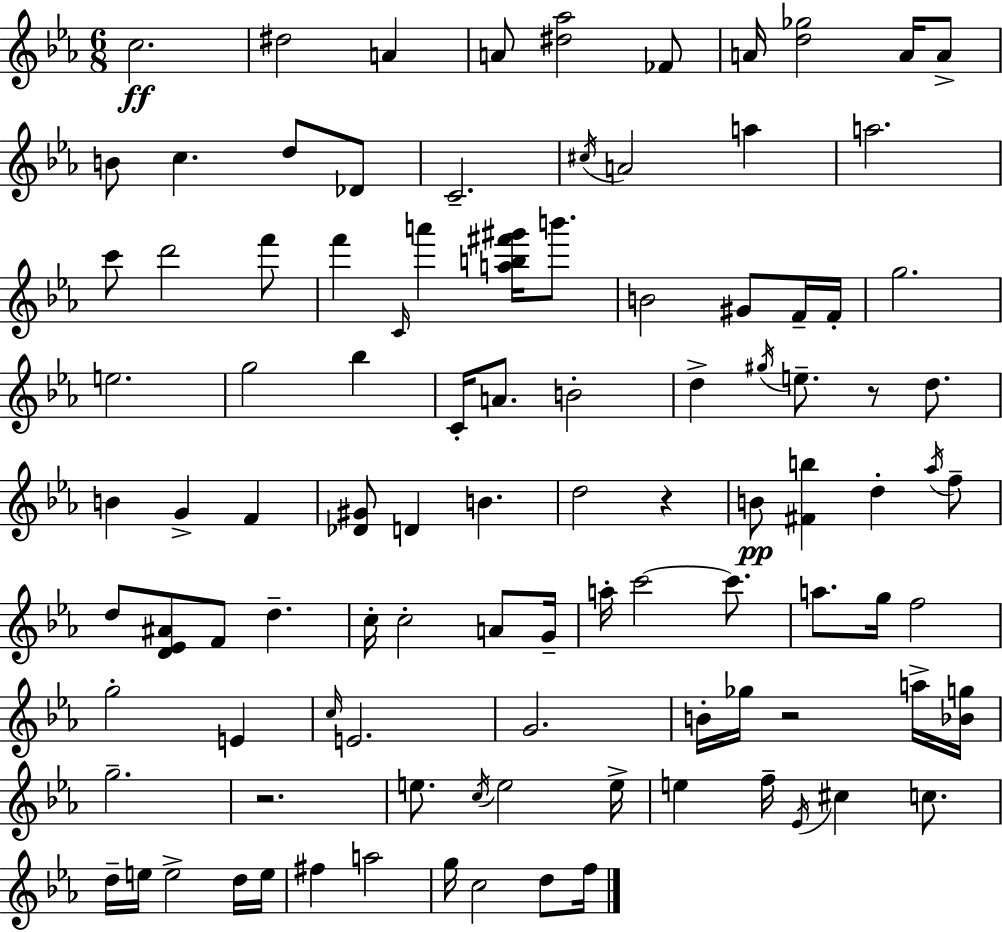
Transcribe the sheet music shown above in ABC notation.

X:1
T:
M:6/8
L:1/8
K:Eb
!ff!c6 | ^d4 =A2 | =A [^d_a]4 _F | =A/2 [d_g]4 =A/2 !accent!=A |
=B c3 d _D | !tenuto!C6 | {/^c/2} =A4 =a2 | =a6 |
c' d'4 f' | f'2 {C/2} =a'2 [=a=b^f'^g']/2 =b'3/2 | =B4 ^G !tenuto!F/2 .F/2 | g6 |
=e6 | g4 b2 | .C/2 =A3/2 .=B4 | !accent!d2 {/^g/2} !tenuto!=e3/2 z d3/2 |
=B2 !accent!G2 F2 | [_D^G] =D2 =B3 | d4 z2 | !pp!=B [^F=b]2 .d2 {/a/2} !tenuto!=f |
d [DE^A] F !tenuto!d3 | .c/2 .c4 =A !tenuto!G/2 | .=a/2 c'4- c'3/2 | =a3/2 g/2 f4 |
.g4 =E2 | {c/2} =E6 | G6 | .=B/2 _g/2 z4 !accent!=a/2 [_B=g]/2 |
!tenuto!g6 | z6 | =e3/2 {/c/2} =e4 !accent!=e/2 | =e2 !tenuto!f/2 {/_E/2} ^c2 =c3/2 |
!tenuto!d/2 =e/2 !accent!=e4 d/2 =e/2 | ^f2 =a4 | g/2 c4 d f/2 |]